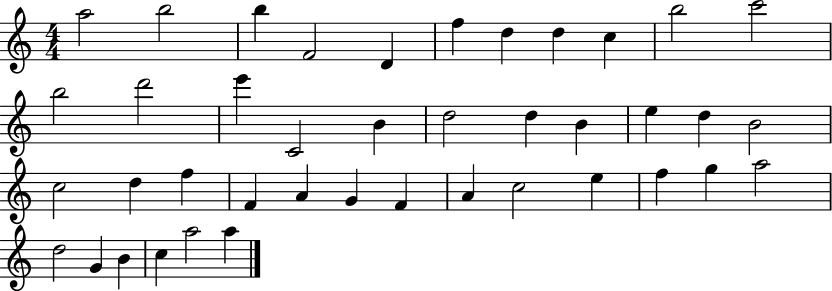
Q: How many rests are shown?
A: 0